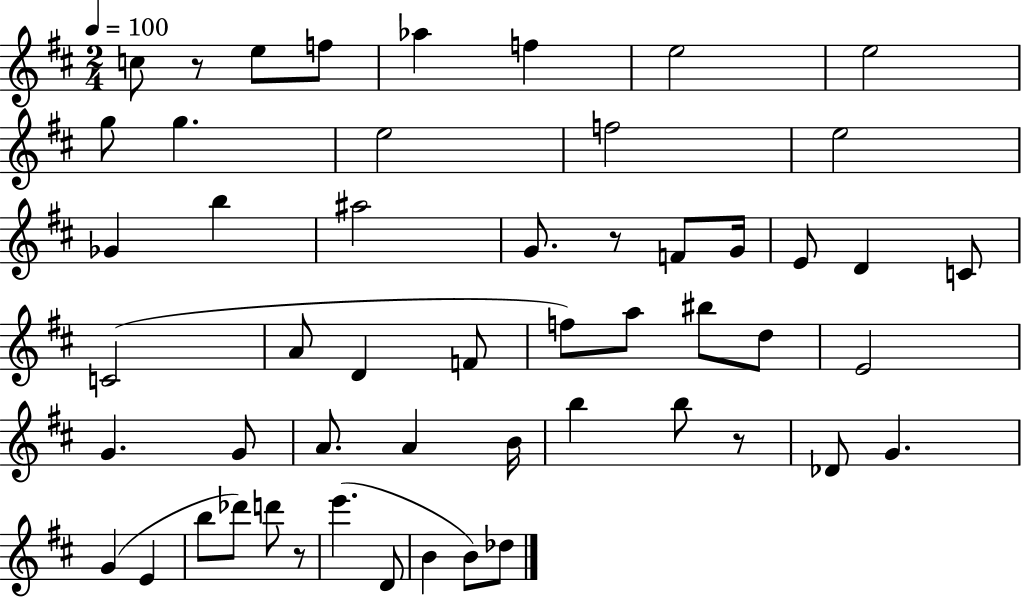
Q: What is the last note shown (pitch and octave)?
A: Db5